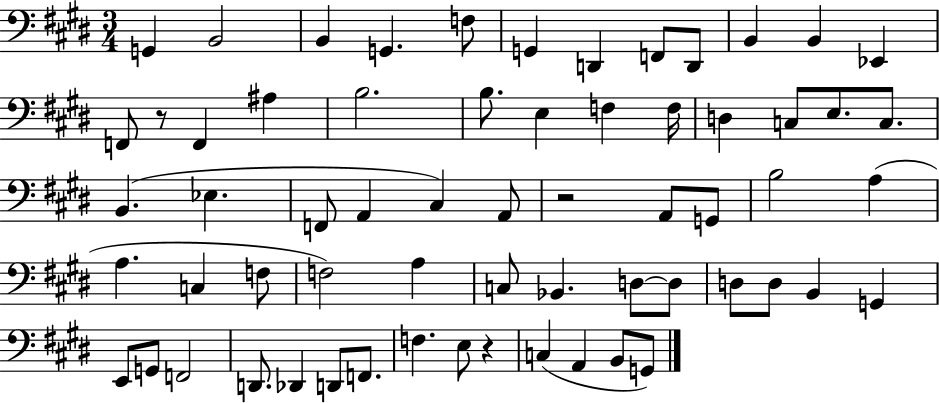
X:1
T:
M:3/4
L:1/8
K:E clef=bass
=G,,2 B,,4 | B,,2 =G,,3 =F, | =G,,2 =D,,2 =F,, =D,, | B,,2 B,,2 _E,,2 |
=F,, z =F,,2 ^A,2 | B,6 | B,3/2 E,2 =F,2 =F,/2 | =D,2 =C, E,3/2 =C,3/2 |
(B,,3 _E,3 | =F,, A,,2 C,2) A,, | z4 A,, =G,, | B,4 (A,2 |
A,3 =C,2 =F, | =F,4) A,2 | =C, _B,,3 =D,- =D, | =D, =D, B,,2 =G,,2 |
E,, =G,, =F,,4 | =D,,3/2 _D,,2 =D,, =F,,3/2 | =F,3 E, z2 | (=C,2 A,,2 B,, =G,,) |]